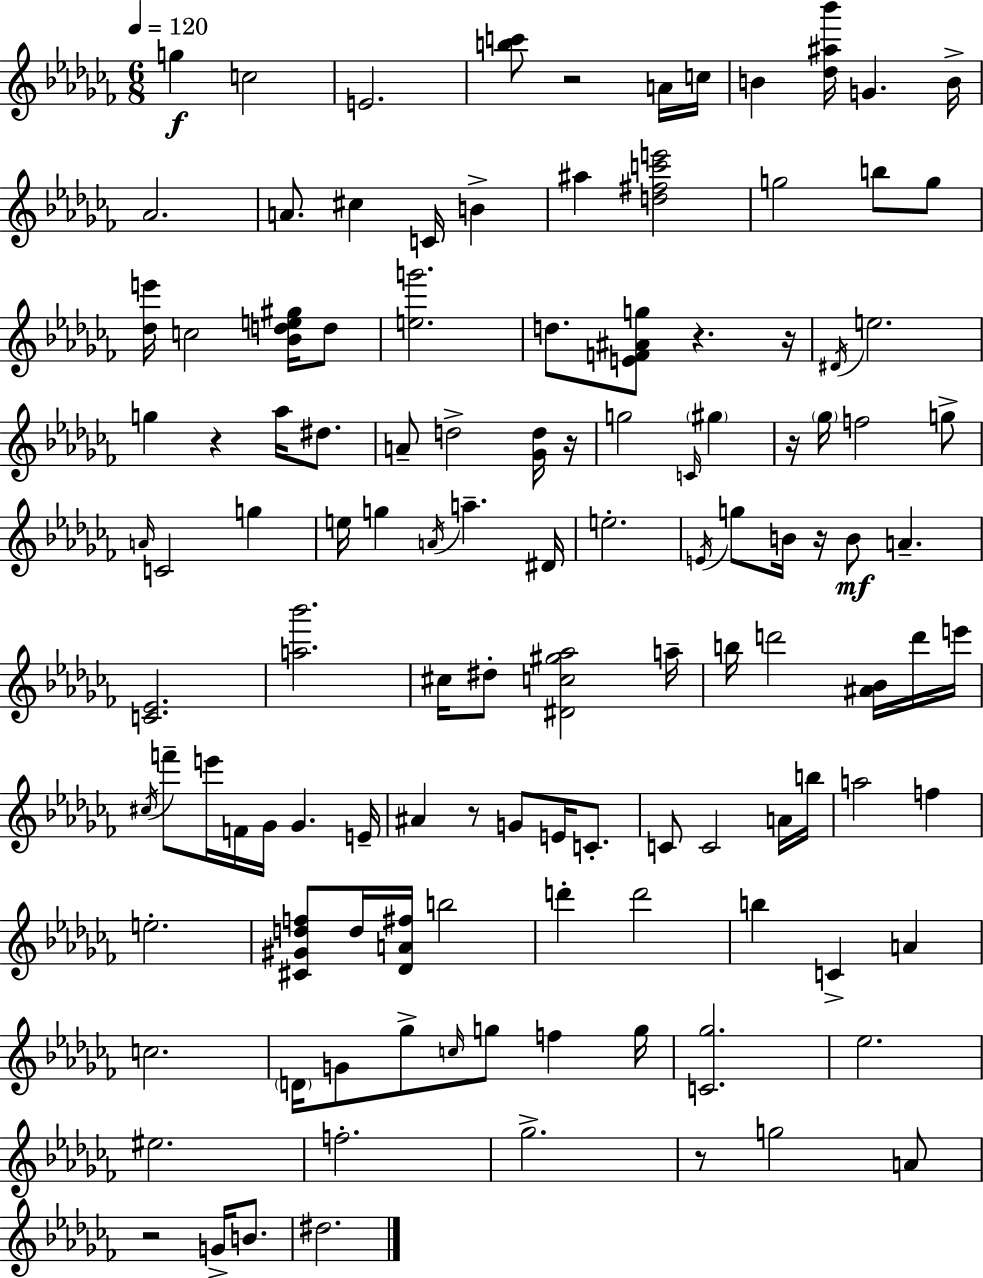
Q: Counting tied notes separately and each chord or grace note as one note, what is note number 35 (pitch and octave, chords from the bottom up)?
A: [Gb4,D5]